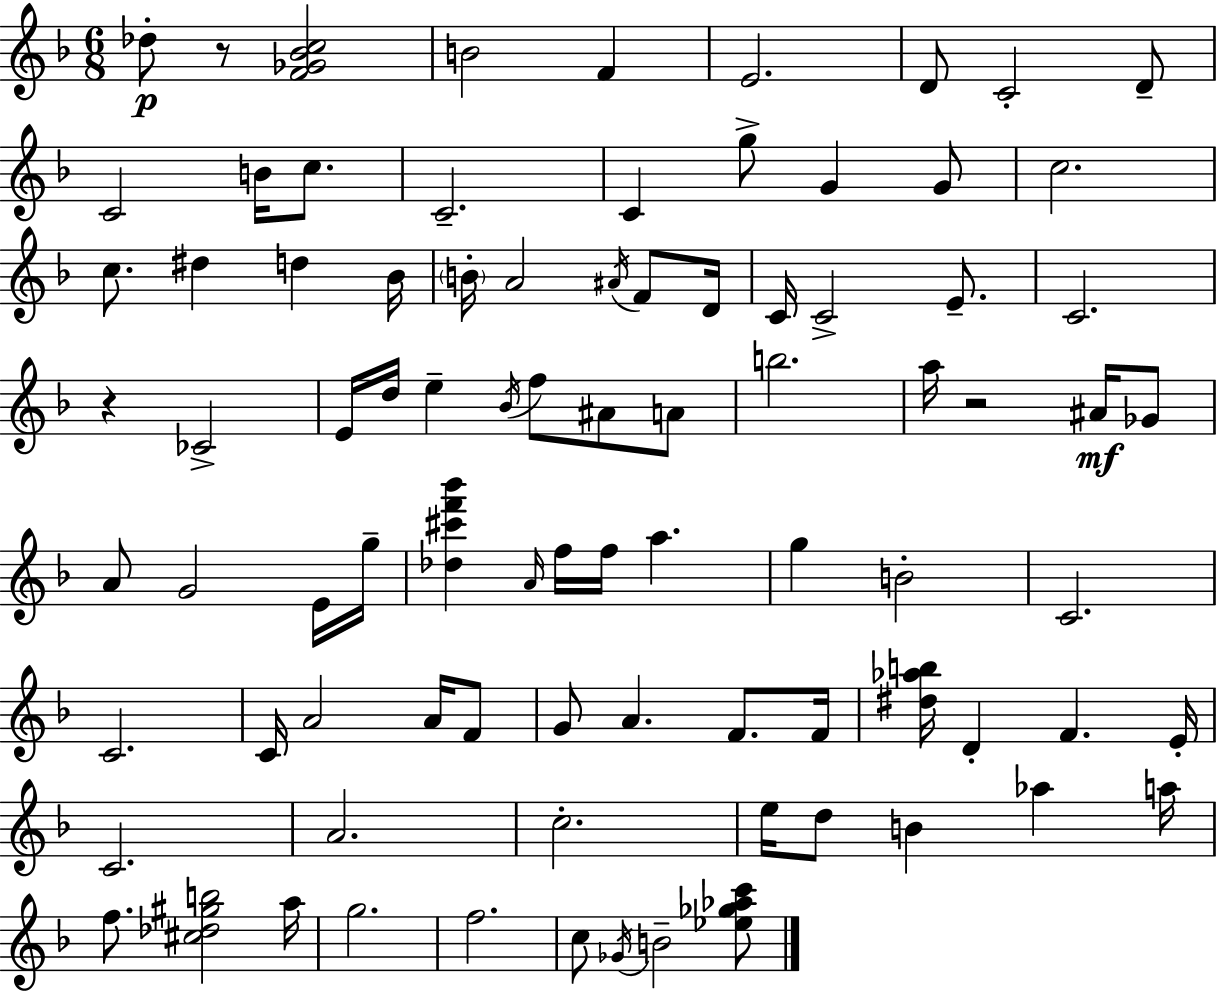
Db5/e R/e [F4,Gb4,Bb4,C5]/h B4/h F4/q E4/h. D4/e C4/h D4/e C4/h B4/s C5/e. C4/h. C4/q G5/e G4/q G4/e C5/h. C5/e. D#5/q D5/q Bb4/s B4/s A4/h {A#4/s} F4/e D4/s C4/s C4/h E4/e. C4/h. R/q Cb4/h E4/s D5/s E5/q {Bb4/s} F5/e A#4/e A4/e B5/h. A5/s R/h A#4/s Gb4/e A4/e G4/h E4/s G5/s [Db5,C#6,F6,Bb6]/q {A4/s} F5/s F5/s A5/q. G5/q B4/h C4/h. C4/h. C4/s A4/h A4/s F4/e G4/e A4/q. F4/e. F4/s [D#5,Ab5,B5]/s D4/q F4/q. E4/s C4/h. A4/h. C5/h. E5/s D5/e B4/q Ab5/q A5/s F5/e. [C#5,Db5,G#5,B5]/h A5/s G5/h. F5/h. C5/e {Gb4/s} B4/h [Eb5,Gb5,Ab5,C6]/e